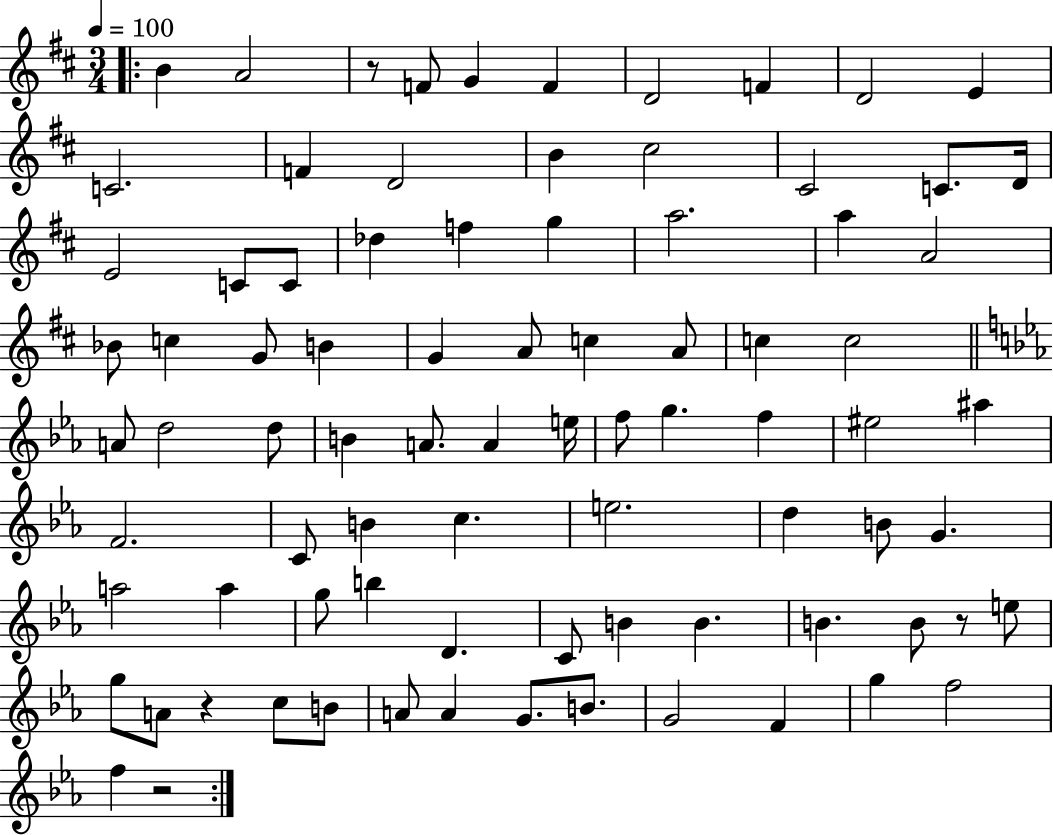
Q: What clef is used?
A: treble